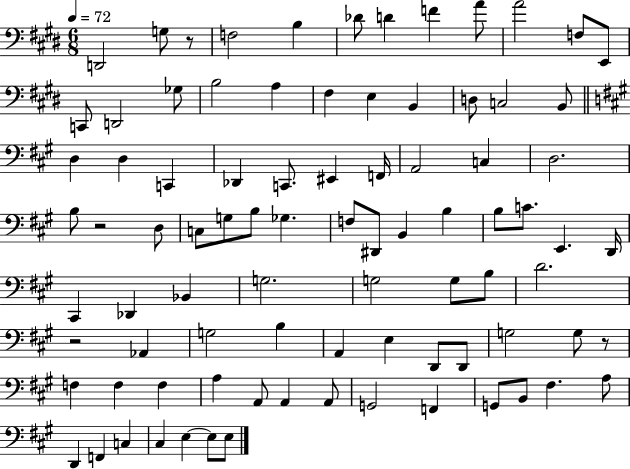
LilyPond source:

{
  \clef bass
  \numericTimeSignature
  \time 6/8
  \key e \major
  \tempo 4 = 72
  d,2 g8 r8 | f2 b4 | des'8 d'4 f'4 a'8 | a'2 f8 e,8 | \break c,8 d,2 ges8 | b2 a4 | fis4 e4 b,4 | d8 c2 b,8 | \break \bar "||" \break \key a \major d4 d4 c,4 | des,4 c,8. eis,4 f,16 | a,2 c4 | d2. | \break b8 r2 d8 | c8 g8 b8 ges4. | f8 dis,8 b,4 b4 | b8 c'8. e,4. d,16 | \break cis,4 des,4 bes,4 | g2. | g2 g8 b8 | d'2. | \break r2 aes,4 | g2 b4 | a,4 e4 d,8 d,8 | g2 g8 r8 | \break f4 f4 f4 | a4 a,8 a,4 a,8 | g,2 f,4 | g,8 b,8 fis4. a8 | \break d,4 f,4 c4 | cis4 e4~ e8 e8 | \bar "|."
}